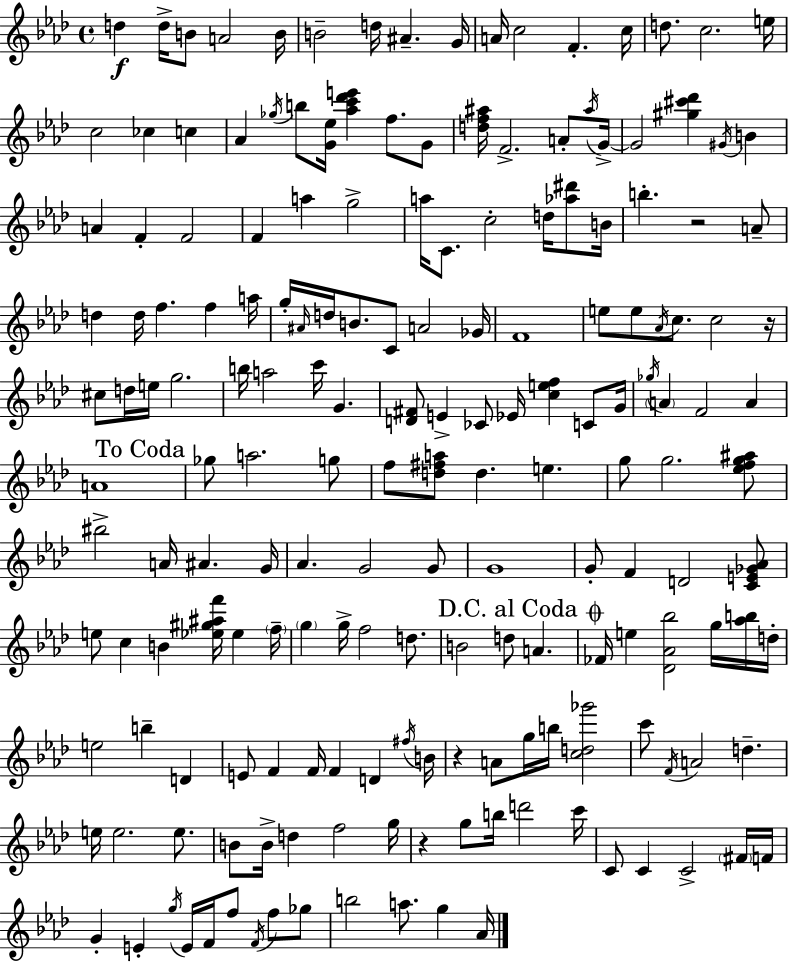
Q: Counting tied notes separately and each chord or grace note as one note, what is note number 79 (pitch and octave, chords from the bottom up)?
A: Eb4